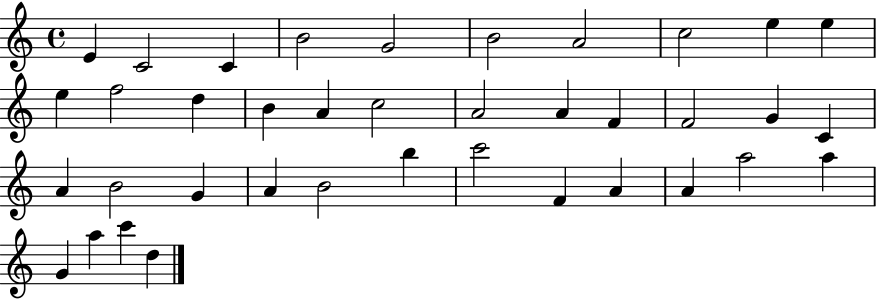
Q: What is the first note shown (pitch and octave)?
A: E4